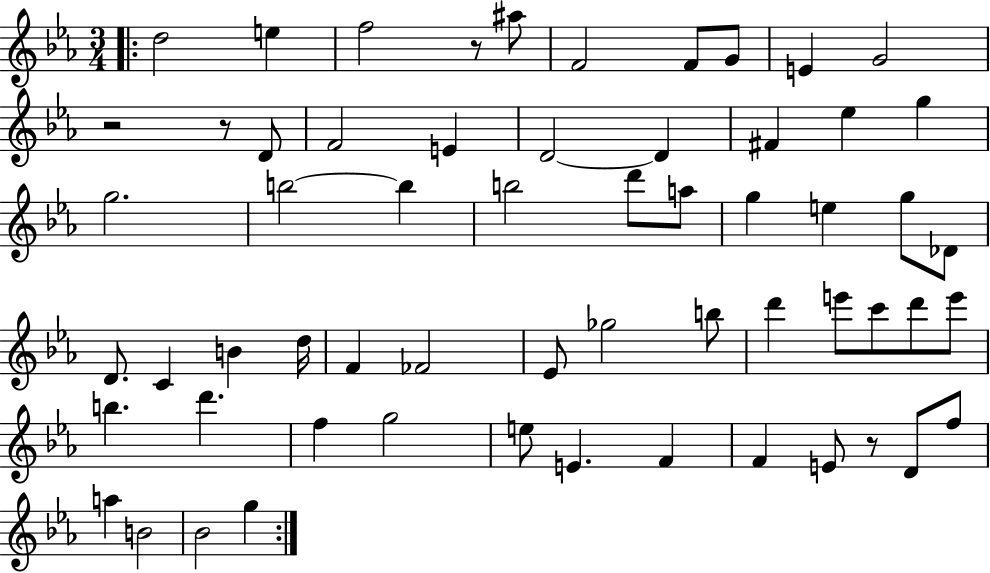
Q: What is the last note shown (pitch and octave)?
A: G5